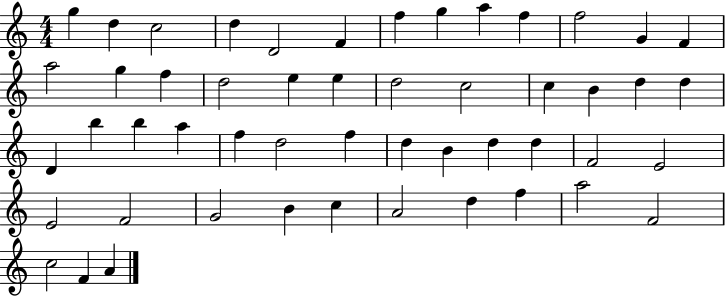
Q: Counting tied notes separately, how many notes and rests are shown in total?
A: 51